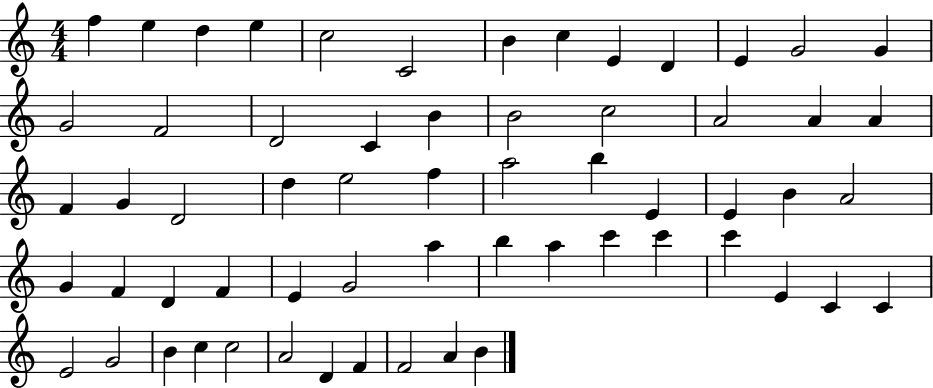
F5/q E5/q D5/q E5/q C5/h C4/h B4/q C5/q E4/q D4/q E4/q G4/h G4/q G4/h F4/h D4/h C4/q B4/q B4/h C5/h A4/h A4/q A4/q F4/q G4/q D4/h D5/q E5/h F5/q A5/h B5/q E4/q E4/q B4/q A4/h G4/q F4/q D4/q F4/q E4/q G4/h A5/q B5/q A5/q C6/q C6/q C6/q E4/q C4/q C4/q E4/h G4/h B4/q C5/q C5/h A4/h D4/q F4/q F4/h A4/q B4/q